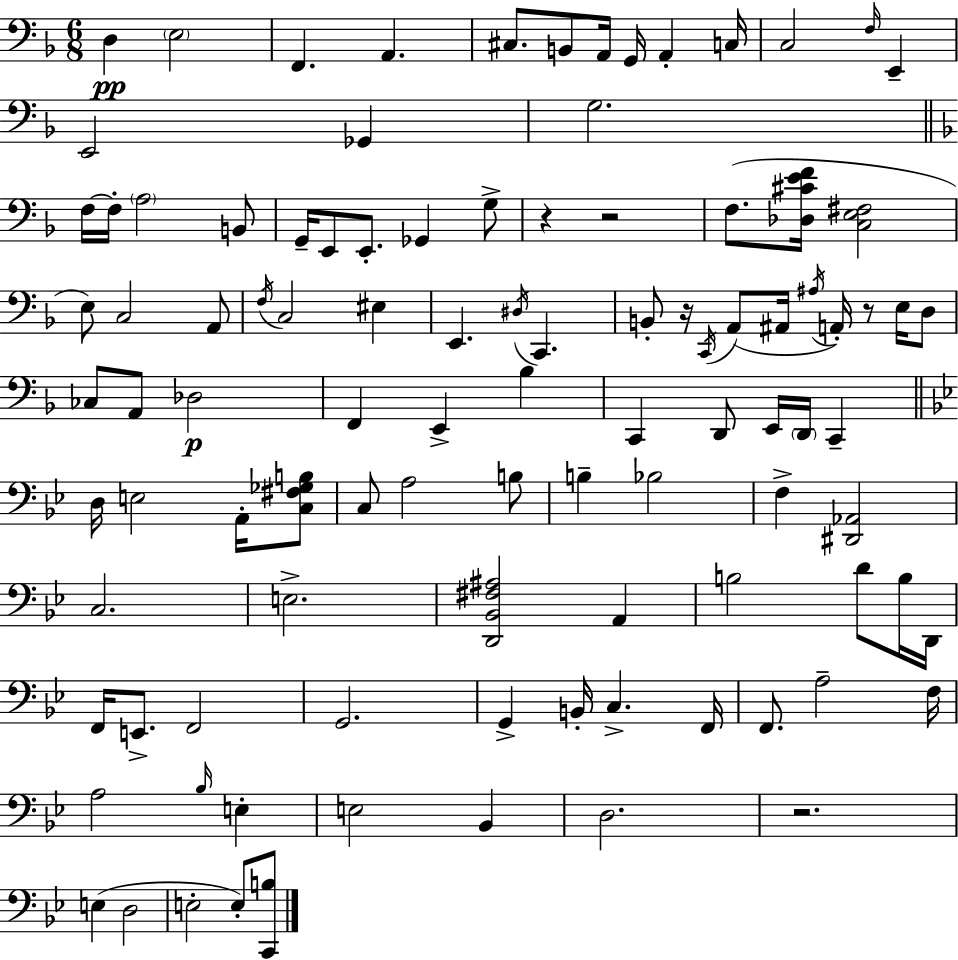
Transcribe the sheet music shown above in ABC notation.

X:1
T:
M:6/8
L:1/8
K:Dm clef=bass
!pp!D,2 E,4 | F,,3 A,,3 | ^C,3/2 =B,, A,,/2 G,,/2 .A,,2 =C,/2 | C,4 {F,/2} !tenuto!E,,2 |
E,,4 _G,,2 | G,6 ||
K:Dm clef=bass
F,/2- .F,/2 A,4 =B,, | !tenuto!G,,/2 E,, .E,,3/2 _G,,2 !accent!=G, | z2 z4 | (F,3/2 [_D,^CEF]/2 [=C,E,^F,]4 |
E,) C,4 A,, | {/F,/2} C,4 ^E,2 | E,,3 {/^D,/2} C,,3 | .=B,, z/2 {/C,,/2} (A,, ^A,,/2 {/^A,/2} .=A,,/2) z E,/2 D, |
_C, A,, !p!_D,4 | F,,2 !accent!E,,2 B,2 | C,,2 D,, E,,/2 D,,/2 !tenuto!C,,2 ||
K:Bb clef=bass
D,/2 =E,4 .A,,/2 [C,^F,_G,=B,] | C, A,4 =B, | !tenuto!=B,2 _B,4 | !accent!F,2 [^D,,_A,,]4 |
C,6 | !accent!=E,6 | [D,,B,,^F,^A,]4 =A,,2 | =B,4 D =B,/2 D,,/2 |
F,,/2 !accent!=E,,3/2 F,,4 | G,,6 | !accent!G,,2 .=B,,/2 !accent!C,3 F,,/2 | F,,3/2 !tenuto!A,4 F,/2 |
A,4 {B,/2} .=E,2 | =E,4 B,,2 | D,6 | z6 |
(=E,2 D,4 | .=E,4 .=E,) [C,,=B,] |]